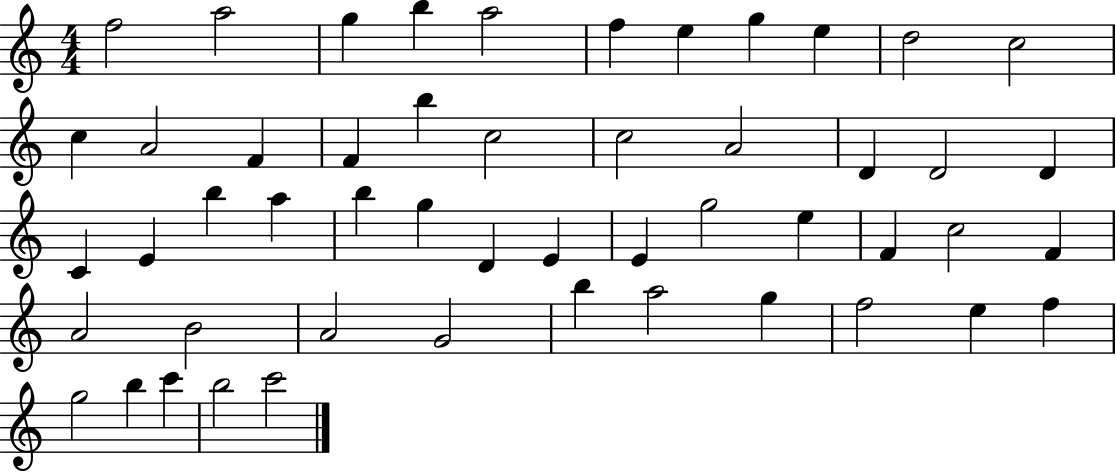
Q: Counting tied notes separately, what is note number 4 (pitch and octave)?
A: B5